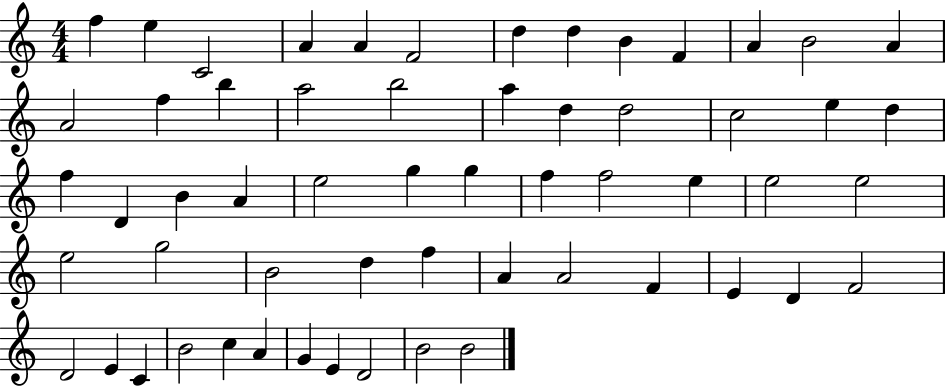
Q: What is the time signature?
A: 4/4